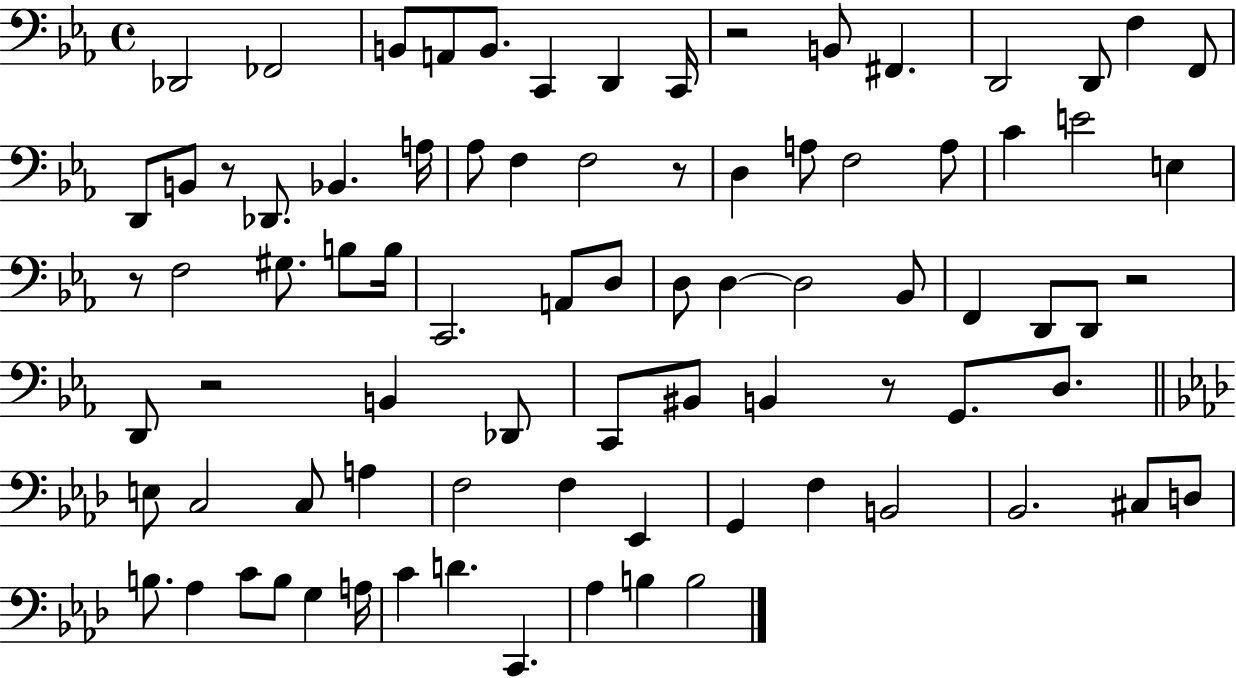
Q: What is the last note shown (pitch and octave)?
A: B3